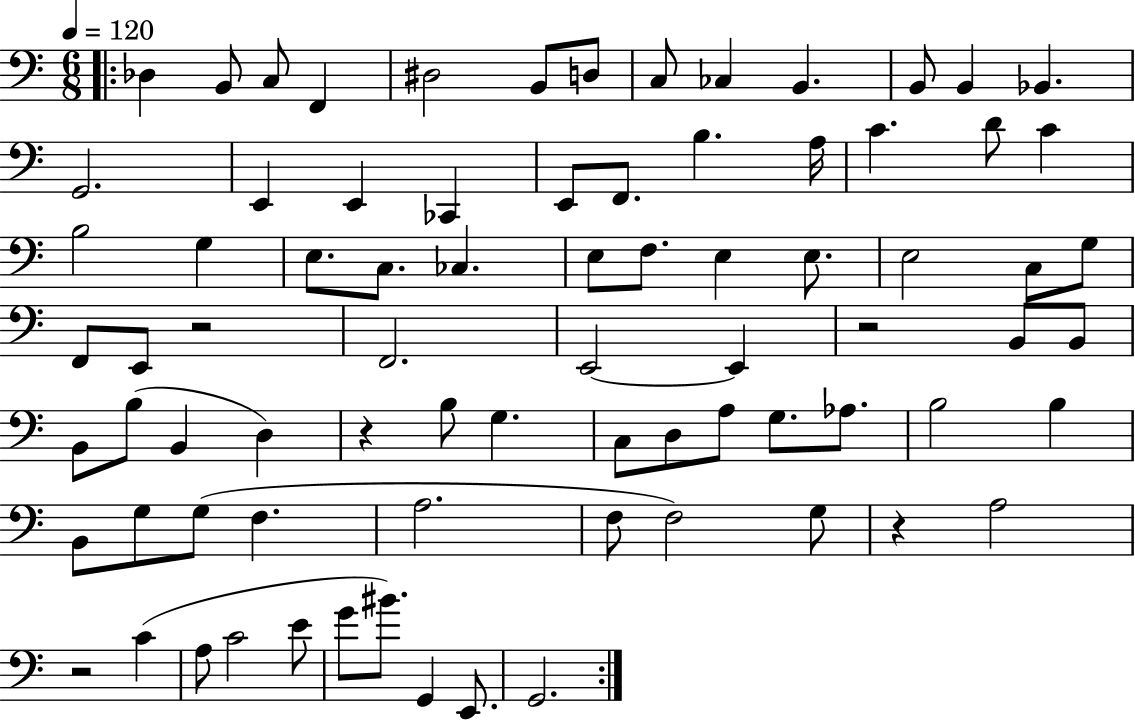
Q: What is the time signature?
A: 6/8